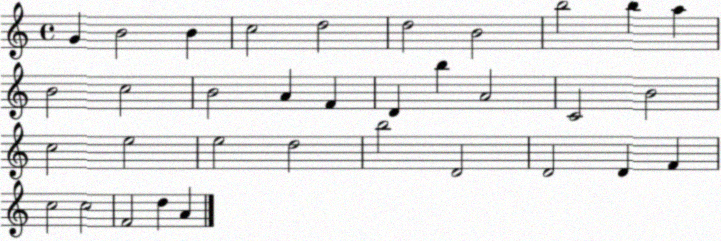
X:1
T:
M:C
L:1/8
K:C
G2 B4 B2 | c4 d4 | d4 B4 | b4 b2 a2 |
B4 c4 | B4 A2 F2 | D2 b2 A4 | C4 B4 |
c4 e4 | e4 d4 | b4 D4 | D4 D2 F2 |
c4 c4 | F4 d2 A2 |]